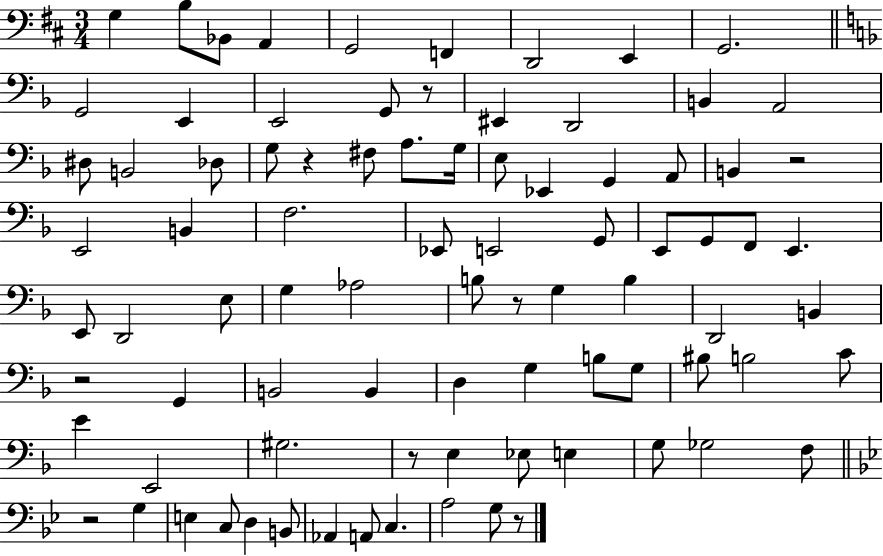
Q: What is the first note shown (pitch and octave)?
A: G3